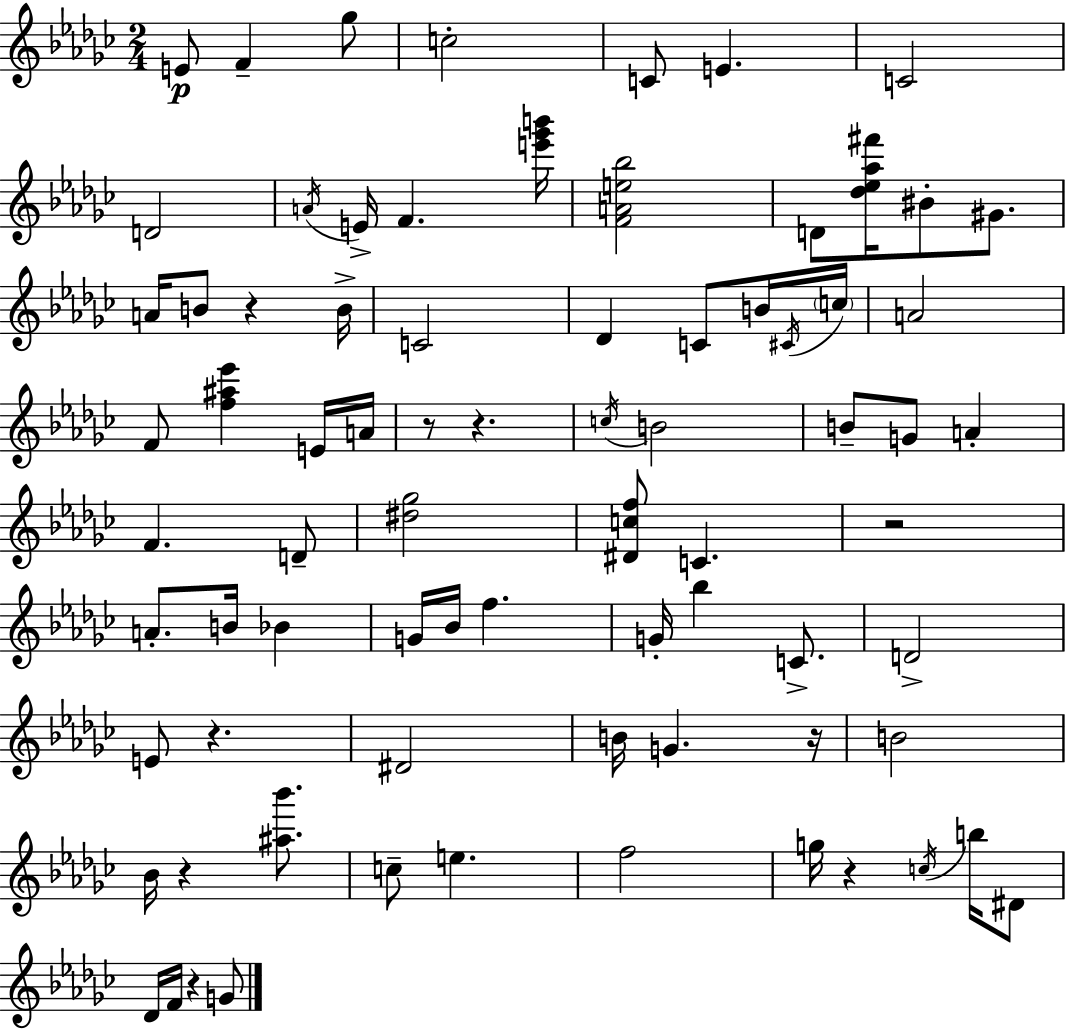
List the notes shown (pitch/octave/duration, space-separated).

E4/e F4/q Gb5/e C5/h C4/e E4/q. C4/h D4/h {A4/s} E4/s F4/q. [E6,Gb6,B6]/s [F4,A4,E5,Bb5]/h D4/e [Db5,Eb5,Ab5,F#6]/s B#4/e G#4/e. A4/s B4/e R/q B4/s C4/h Db4/q C4/e B4/s {C#4/s} C5/s A4/h F4/e [F5,A#5,Eb6]/q E4/s A4/s R/e R/q. {C5/s} B4/h B4/e G4/e A4/q F4/q. D4/e [D#5,Gb5]/h [D#4,C5,F5]/e C4/q. R/h A4/e. B4/s Bb4/q G4/s Bb4/s F5/q. G4/s Bb5/q C4/e. D4/h E4/e R/q. D#4/h B4/s G4/q. R/s B4/h Bb4/s R/q [A#5,Bb6]/e. C5/e E5/q. F5/h G5/s R/q {C5/s} B5/s D#4/e Db4/s F4/s R/q G4/e